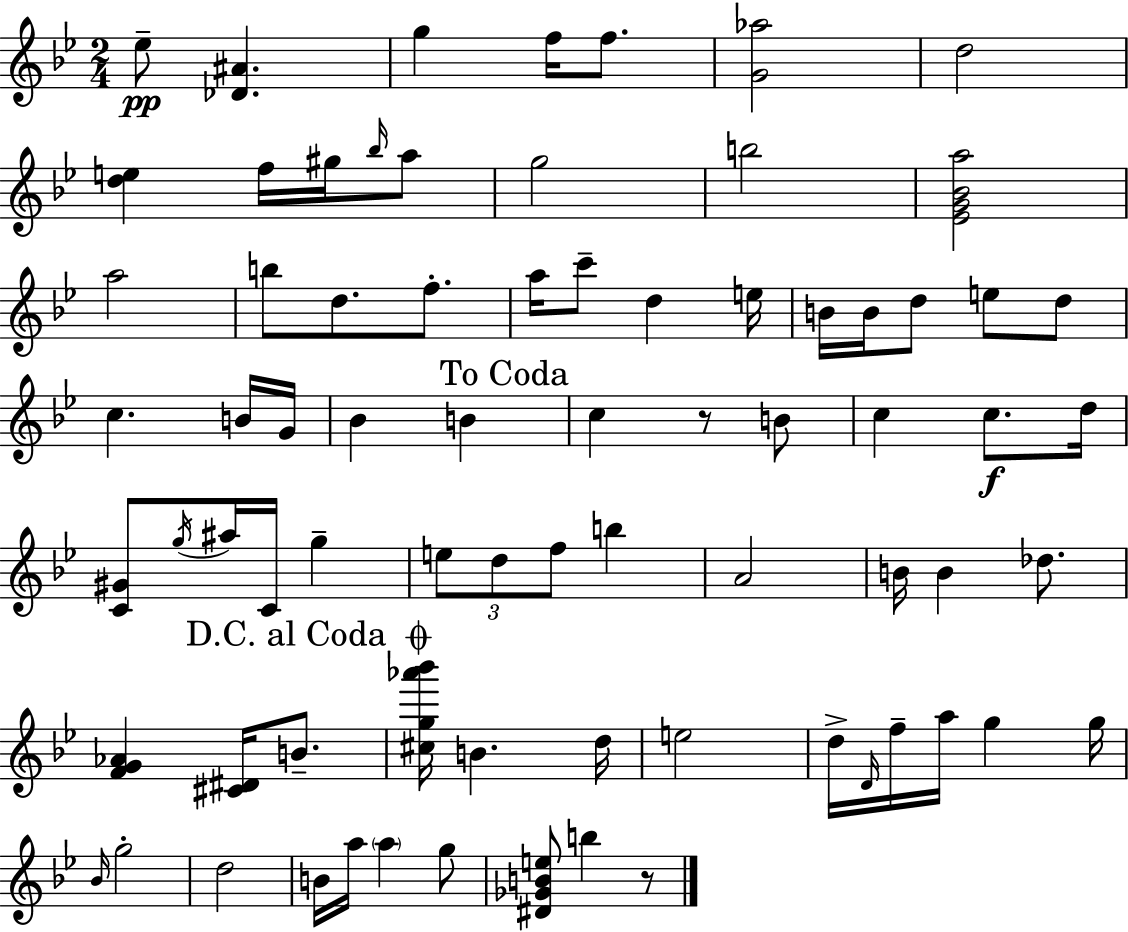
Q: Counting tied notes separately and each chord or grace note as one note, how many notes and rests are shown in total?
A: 75